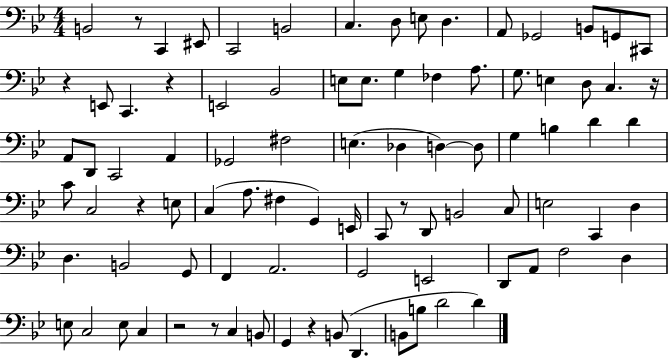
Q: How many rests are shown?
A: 9